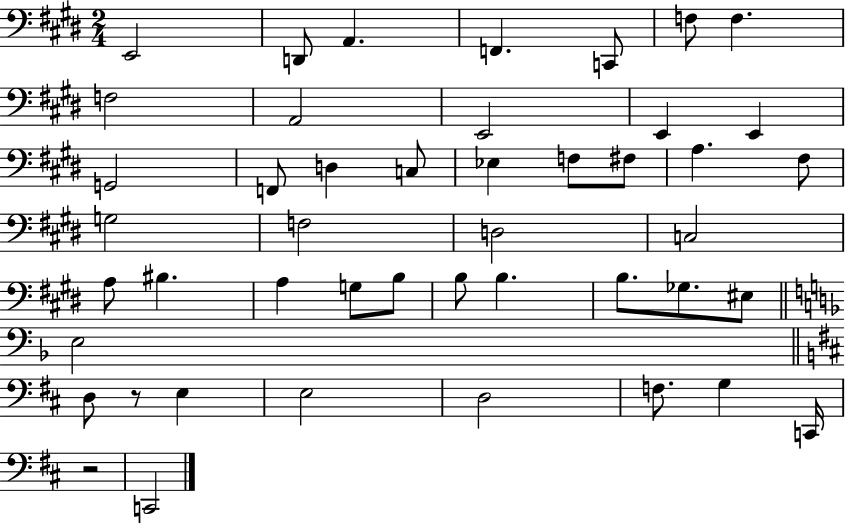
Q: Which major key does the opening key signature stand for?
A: E major